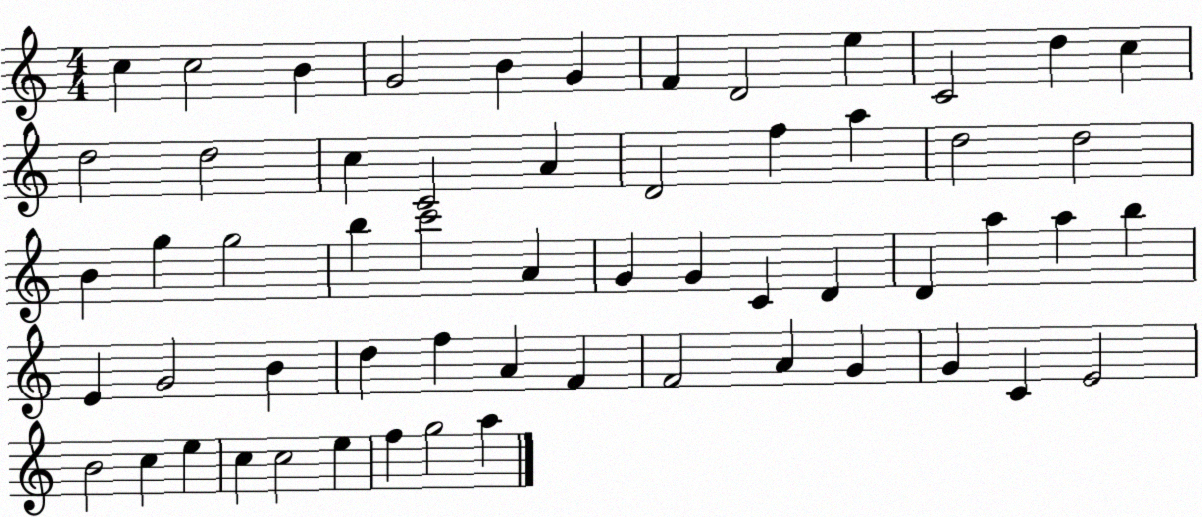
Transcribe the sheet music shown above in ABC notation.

X:1
T:
M:4/4
L:1/8
K:C
c2 c4 B2 | G4 B2 G2 | F2 D4 e2 | C4 d2 c2 |
d4 d4 | c2 C4 A2 | D4 f2 a2 | d4 d4 |
B2 g2 g4 | b2 c'4 A2 | G2 G2 C2 D2 | D2 a2 a2 b2 |
E2 G4 B2 | d2 f2 A2 F2 | F4 A2 G2 | G2 C2 E4 |
B4 c2 e2 | c2 c4 e2 | f2 g4 a2 |]